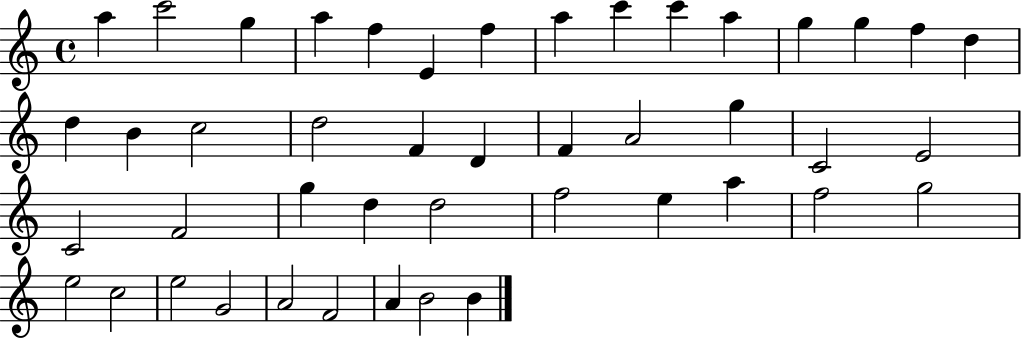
{
  \clef treble
  \time 4/4
  \defaultTimeSignature
  \key c \major
  a''4 c'''2 g''4 | a''4 f''4 e'4 f''4 | a''4 c'''4 c'''4 a''4 | g''4 g''4 f''4 d''4 | \break d''4 b'4 c''2 | d''2 f'4 d'4 | f'4 a'2 g''4 | c'2 e'2 | \break c'2 f'2 | g''4 d''4 d''2 | f''2 e''4 a''4 | f''2 g''2 | \break e''2 c''2 | e''2 g'2 | a'2 f'2 | a'4 b'2 b'4 | \break \bar "|."
}